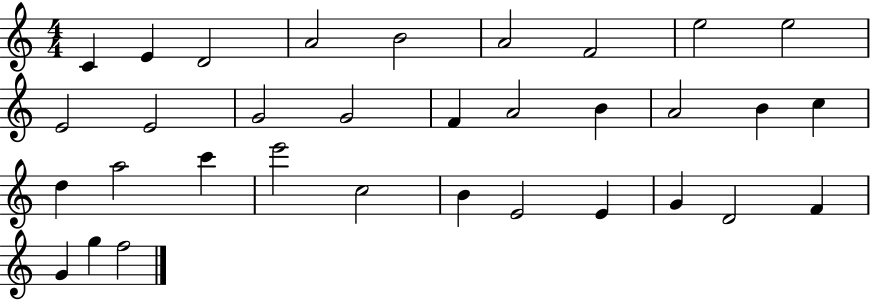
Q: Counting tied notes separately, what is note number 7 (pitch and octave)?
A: F4